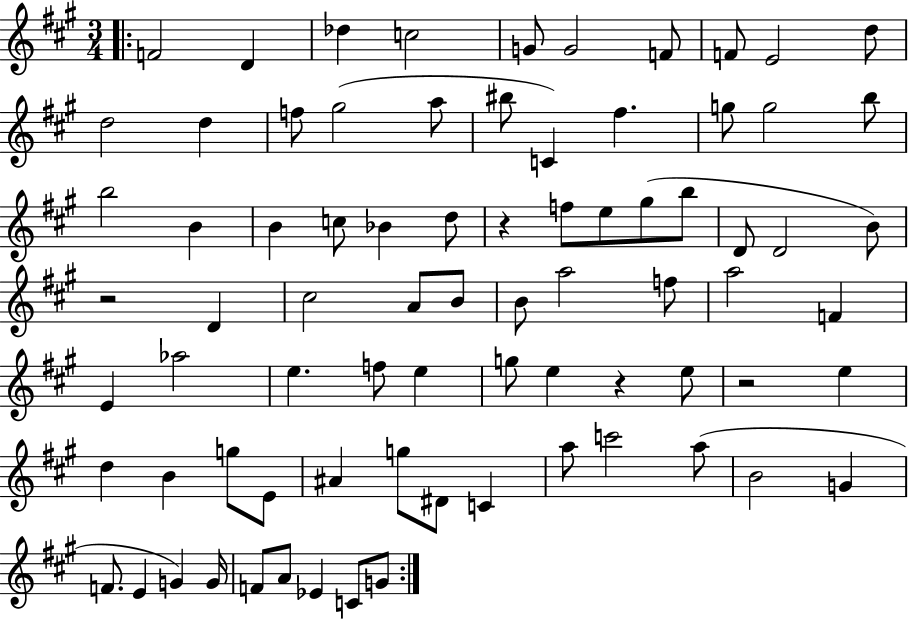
{
  \clef treble
  \numericTimeSignature
  \time 3/4
  \key a \major
  \repeat volta 2 { \bar ".|:" f'2 d'4 | des''4 c''2 | g'8 g'2 f'8 | f'8 e'2 d''8 | \break d''2 d''4 | f''8 gis''2( a''8 | bis''8 c'4) fis''4. | g''8 g''2 b''8 | \break b''2 b'4 | b'4 c''8 bes'4 d''8 | r4 f''8 e''8 gis''8( b''8 | d'8 d'2 b'8) | \break r2 d'4 | cis''2 a'8 b'8 | b'8 a''2 f''8 | a''2 f'4 | \break e'4 aes''2 | e''4. f''8 e''4 | g''8 e''4 r4 e''8 | r2 e''4 | \break d''4 b'4 g''8 e'8 | ais'4 g''8 dis'8 c'4 | a''8 c'''2 a''8( | b'2 g'4 | \break f'8. e'4 g'4) g'16 | f'8 a'8 ees'4 c'8 g'8 | }
}